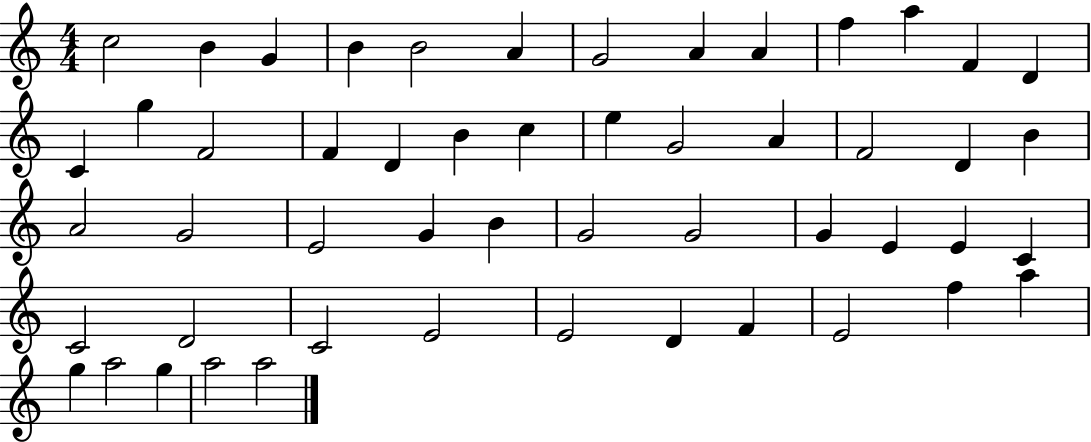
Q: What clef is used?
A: treble